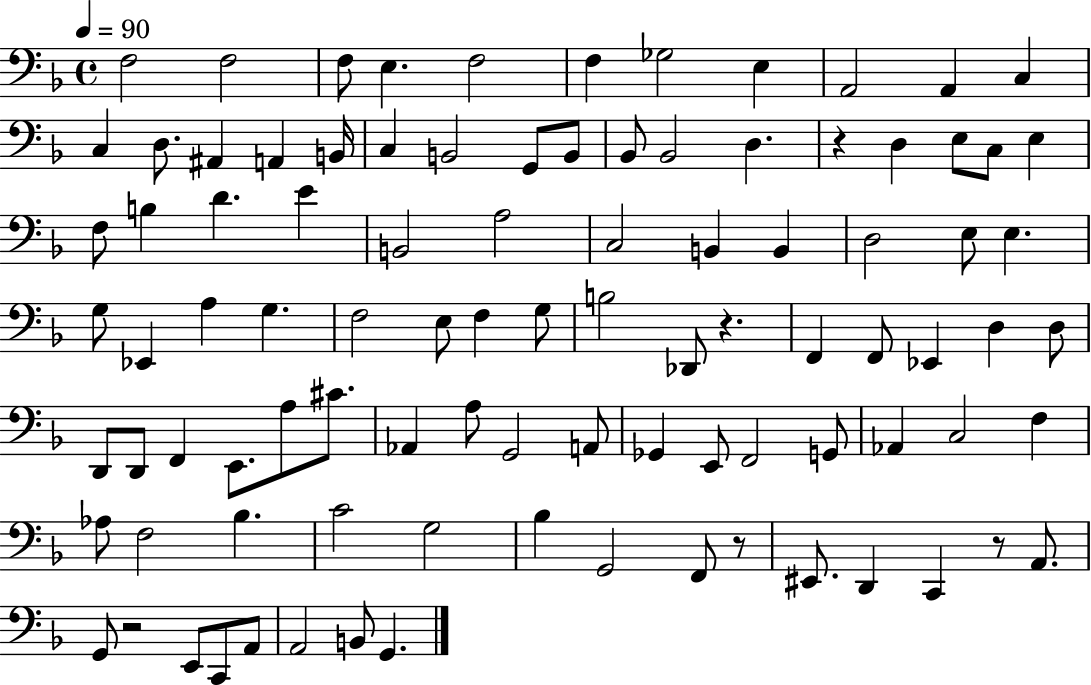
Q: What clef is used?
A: bass